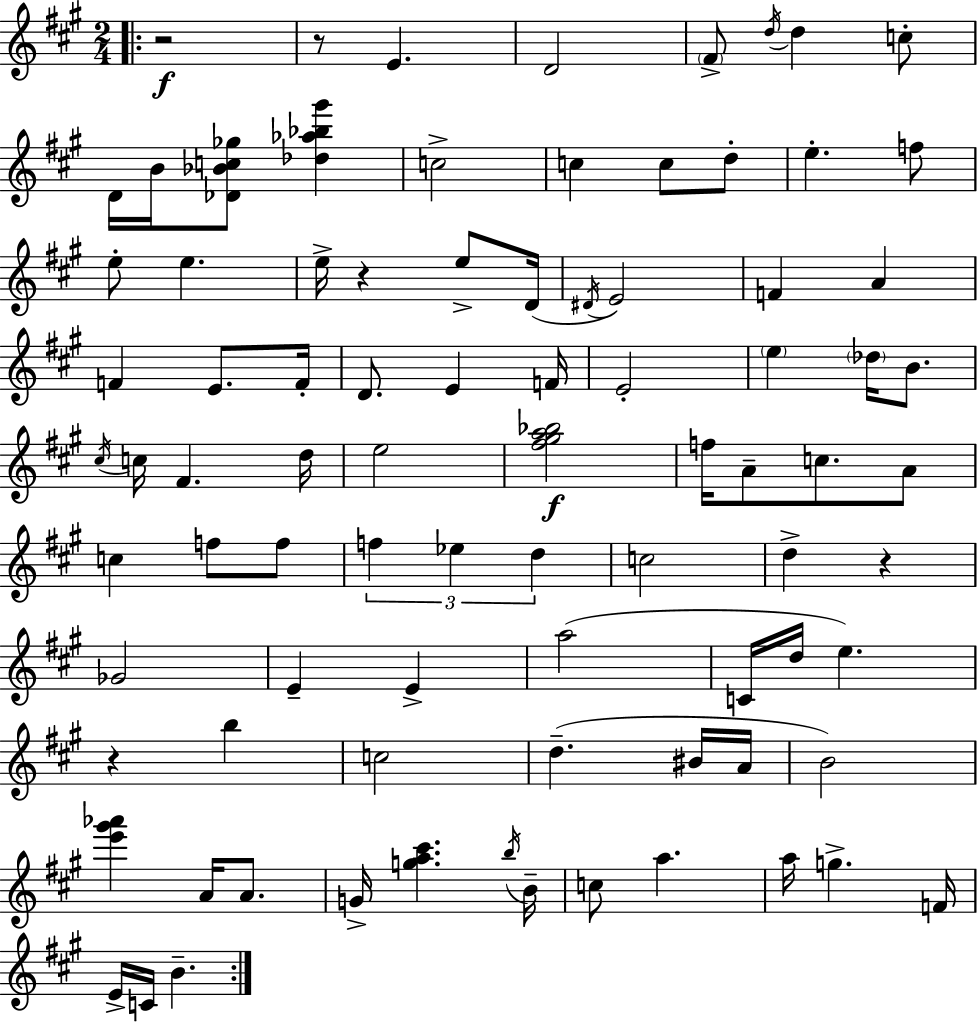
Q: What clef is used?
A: treble